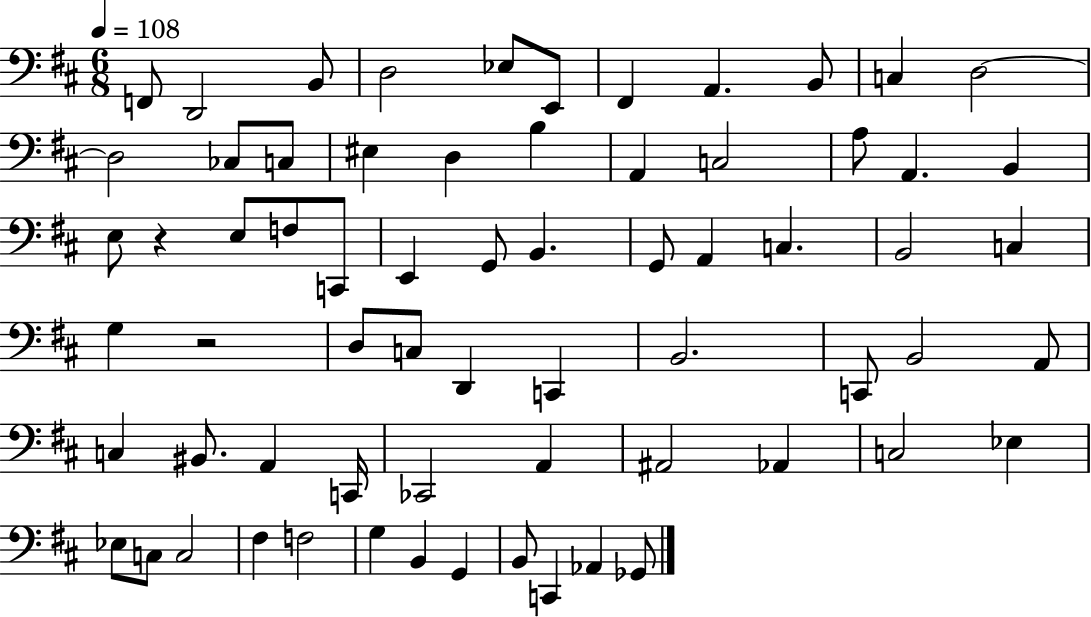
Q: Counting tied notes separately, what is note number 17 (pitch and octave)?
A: B3